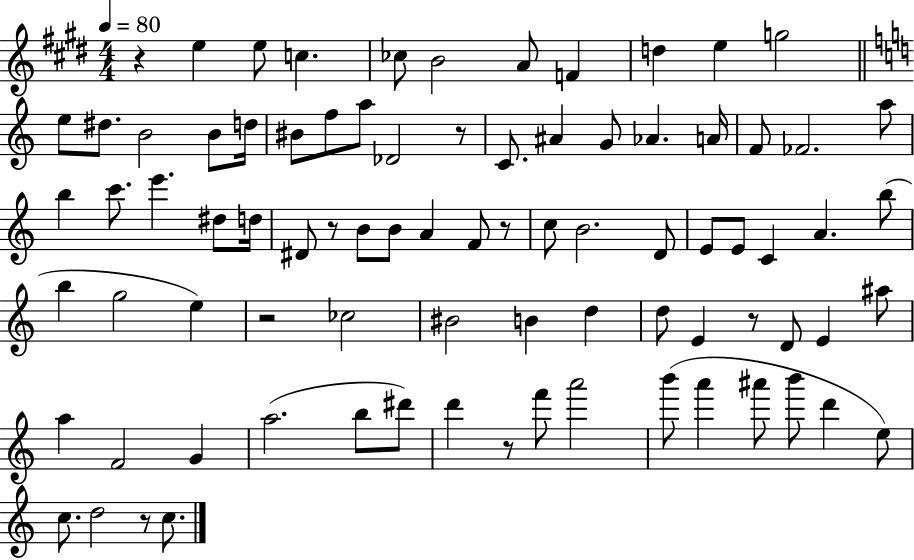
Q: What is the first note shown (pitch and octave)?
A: E5